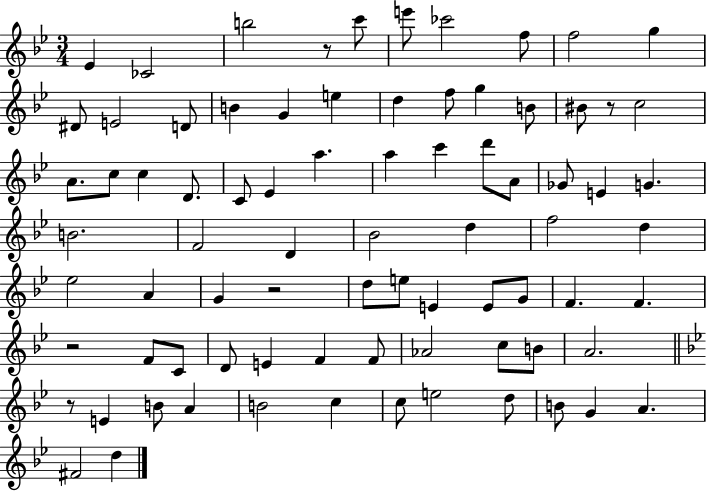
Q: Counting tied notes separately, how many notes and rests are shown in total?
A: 80